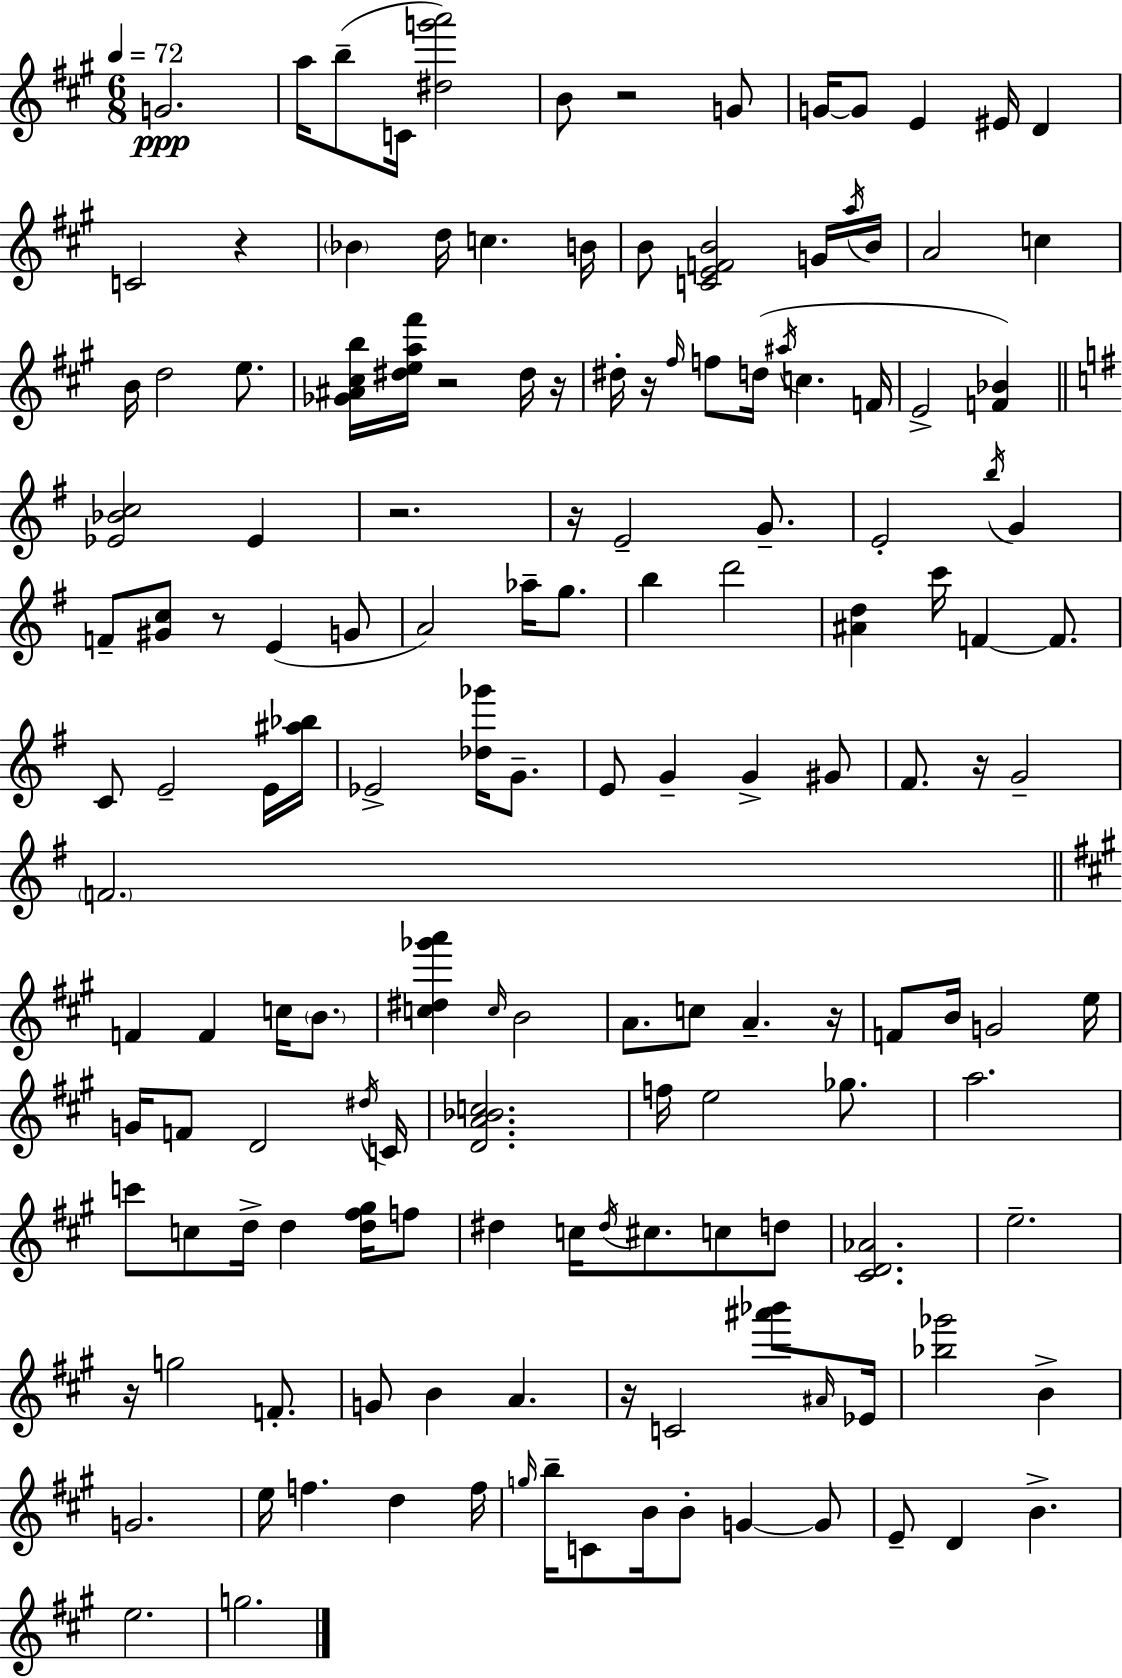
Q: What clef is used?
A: treble